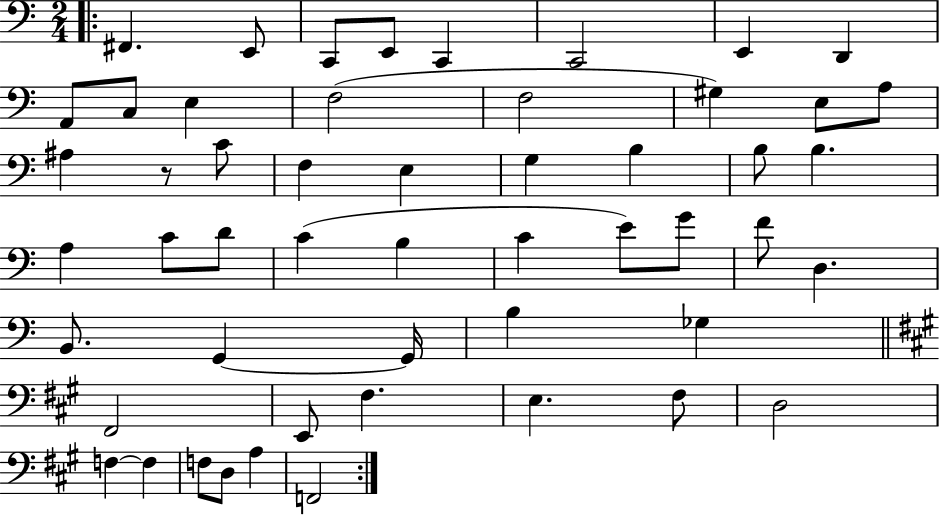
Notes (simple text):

F#2/q. E2/e C2/e E2/e C2/q C2/h E2/q D2/q A2/e C3/e E3/q F3/h F3/h G#3/q E3/e A3/e A#3/q R/e C4/e F3/q E3/q G3/q B3/q B3/e B3/q. A3/q C4/e D4/e C4/q B3/q C4/q E4/e G4/e F4/e D3/q. B2/e. G2/q G2/s B3/q Gb3/q F#2/h E2/e F#3/q. E3/q. F#3/e D3/h F3/q F3/q F3/e D3/e A3/q F2/h